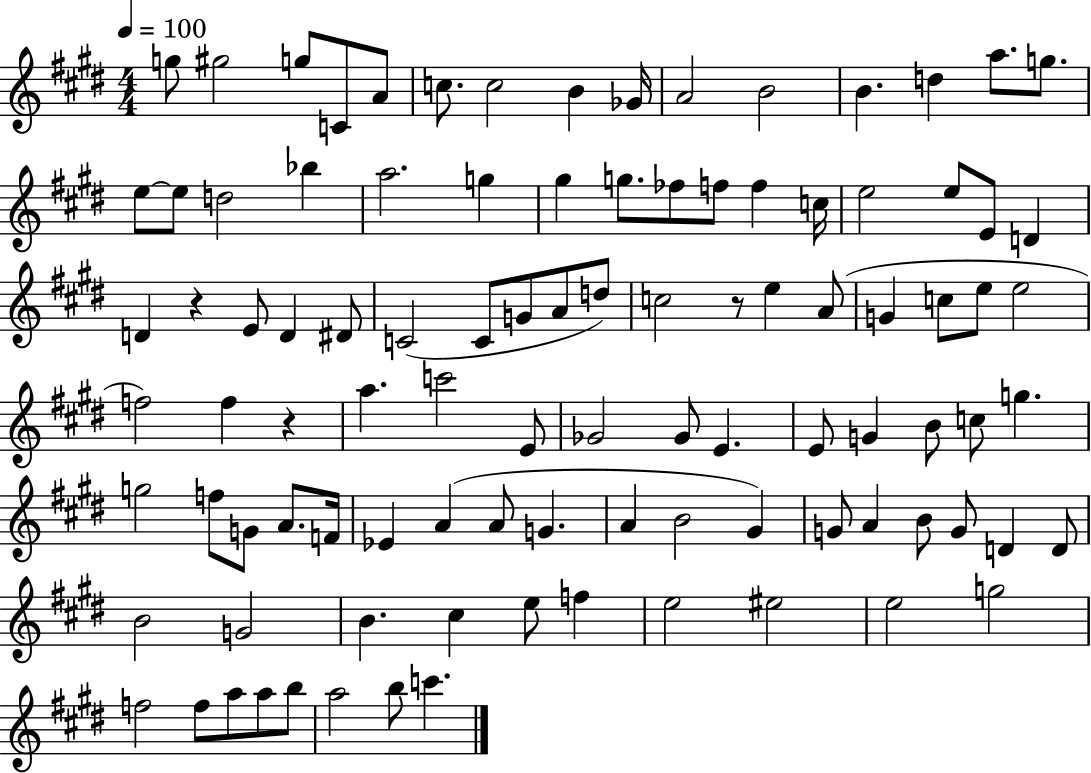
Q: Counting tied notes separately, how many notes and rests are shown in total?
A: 99